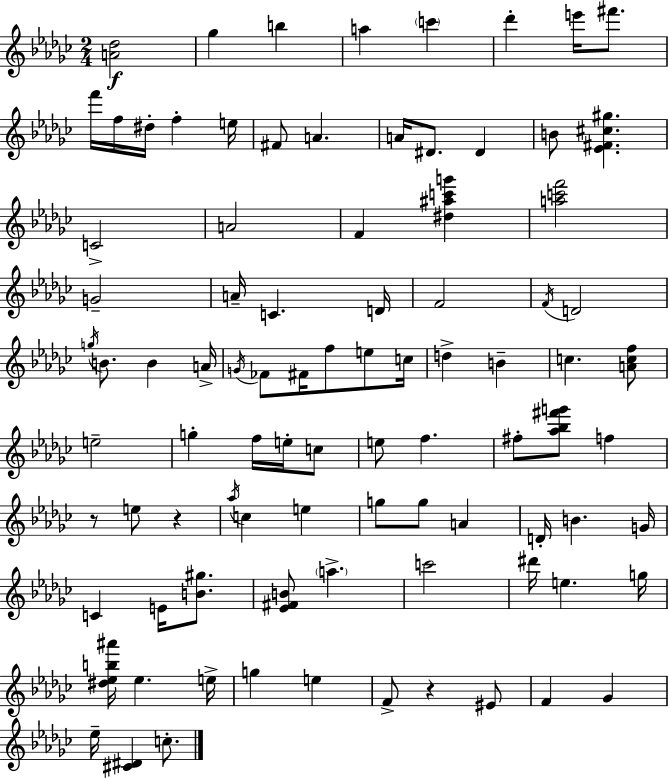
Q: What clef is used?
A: treble